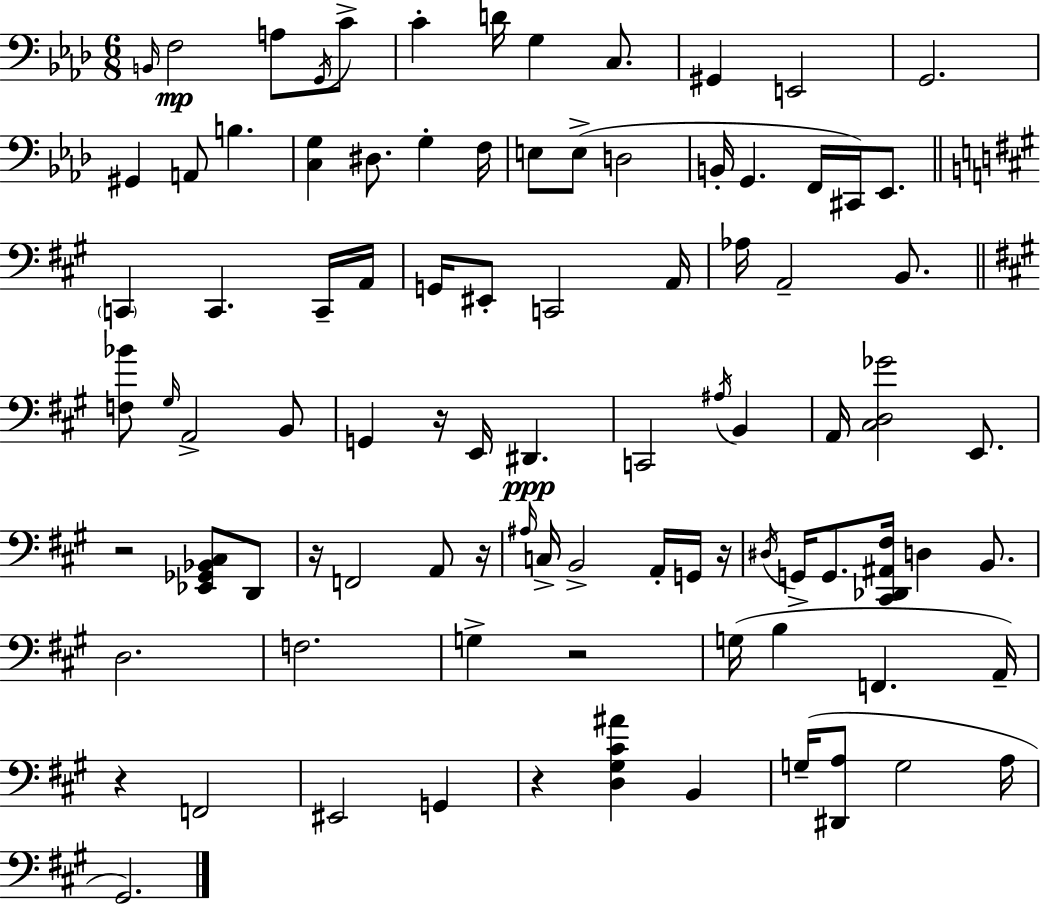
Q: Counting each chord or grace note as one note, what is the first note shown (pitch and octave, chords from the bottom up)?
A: B2